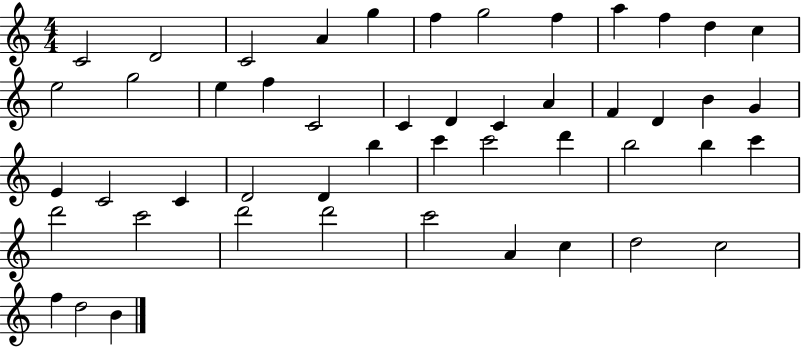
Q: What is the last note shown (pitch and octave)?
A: B4